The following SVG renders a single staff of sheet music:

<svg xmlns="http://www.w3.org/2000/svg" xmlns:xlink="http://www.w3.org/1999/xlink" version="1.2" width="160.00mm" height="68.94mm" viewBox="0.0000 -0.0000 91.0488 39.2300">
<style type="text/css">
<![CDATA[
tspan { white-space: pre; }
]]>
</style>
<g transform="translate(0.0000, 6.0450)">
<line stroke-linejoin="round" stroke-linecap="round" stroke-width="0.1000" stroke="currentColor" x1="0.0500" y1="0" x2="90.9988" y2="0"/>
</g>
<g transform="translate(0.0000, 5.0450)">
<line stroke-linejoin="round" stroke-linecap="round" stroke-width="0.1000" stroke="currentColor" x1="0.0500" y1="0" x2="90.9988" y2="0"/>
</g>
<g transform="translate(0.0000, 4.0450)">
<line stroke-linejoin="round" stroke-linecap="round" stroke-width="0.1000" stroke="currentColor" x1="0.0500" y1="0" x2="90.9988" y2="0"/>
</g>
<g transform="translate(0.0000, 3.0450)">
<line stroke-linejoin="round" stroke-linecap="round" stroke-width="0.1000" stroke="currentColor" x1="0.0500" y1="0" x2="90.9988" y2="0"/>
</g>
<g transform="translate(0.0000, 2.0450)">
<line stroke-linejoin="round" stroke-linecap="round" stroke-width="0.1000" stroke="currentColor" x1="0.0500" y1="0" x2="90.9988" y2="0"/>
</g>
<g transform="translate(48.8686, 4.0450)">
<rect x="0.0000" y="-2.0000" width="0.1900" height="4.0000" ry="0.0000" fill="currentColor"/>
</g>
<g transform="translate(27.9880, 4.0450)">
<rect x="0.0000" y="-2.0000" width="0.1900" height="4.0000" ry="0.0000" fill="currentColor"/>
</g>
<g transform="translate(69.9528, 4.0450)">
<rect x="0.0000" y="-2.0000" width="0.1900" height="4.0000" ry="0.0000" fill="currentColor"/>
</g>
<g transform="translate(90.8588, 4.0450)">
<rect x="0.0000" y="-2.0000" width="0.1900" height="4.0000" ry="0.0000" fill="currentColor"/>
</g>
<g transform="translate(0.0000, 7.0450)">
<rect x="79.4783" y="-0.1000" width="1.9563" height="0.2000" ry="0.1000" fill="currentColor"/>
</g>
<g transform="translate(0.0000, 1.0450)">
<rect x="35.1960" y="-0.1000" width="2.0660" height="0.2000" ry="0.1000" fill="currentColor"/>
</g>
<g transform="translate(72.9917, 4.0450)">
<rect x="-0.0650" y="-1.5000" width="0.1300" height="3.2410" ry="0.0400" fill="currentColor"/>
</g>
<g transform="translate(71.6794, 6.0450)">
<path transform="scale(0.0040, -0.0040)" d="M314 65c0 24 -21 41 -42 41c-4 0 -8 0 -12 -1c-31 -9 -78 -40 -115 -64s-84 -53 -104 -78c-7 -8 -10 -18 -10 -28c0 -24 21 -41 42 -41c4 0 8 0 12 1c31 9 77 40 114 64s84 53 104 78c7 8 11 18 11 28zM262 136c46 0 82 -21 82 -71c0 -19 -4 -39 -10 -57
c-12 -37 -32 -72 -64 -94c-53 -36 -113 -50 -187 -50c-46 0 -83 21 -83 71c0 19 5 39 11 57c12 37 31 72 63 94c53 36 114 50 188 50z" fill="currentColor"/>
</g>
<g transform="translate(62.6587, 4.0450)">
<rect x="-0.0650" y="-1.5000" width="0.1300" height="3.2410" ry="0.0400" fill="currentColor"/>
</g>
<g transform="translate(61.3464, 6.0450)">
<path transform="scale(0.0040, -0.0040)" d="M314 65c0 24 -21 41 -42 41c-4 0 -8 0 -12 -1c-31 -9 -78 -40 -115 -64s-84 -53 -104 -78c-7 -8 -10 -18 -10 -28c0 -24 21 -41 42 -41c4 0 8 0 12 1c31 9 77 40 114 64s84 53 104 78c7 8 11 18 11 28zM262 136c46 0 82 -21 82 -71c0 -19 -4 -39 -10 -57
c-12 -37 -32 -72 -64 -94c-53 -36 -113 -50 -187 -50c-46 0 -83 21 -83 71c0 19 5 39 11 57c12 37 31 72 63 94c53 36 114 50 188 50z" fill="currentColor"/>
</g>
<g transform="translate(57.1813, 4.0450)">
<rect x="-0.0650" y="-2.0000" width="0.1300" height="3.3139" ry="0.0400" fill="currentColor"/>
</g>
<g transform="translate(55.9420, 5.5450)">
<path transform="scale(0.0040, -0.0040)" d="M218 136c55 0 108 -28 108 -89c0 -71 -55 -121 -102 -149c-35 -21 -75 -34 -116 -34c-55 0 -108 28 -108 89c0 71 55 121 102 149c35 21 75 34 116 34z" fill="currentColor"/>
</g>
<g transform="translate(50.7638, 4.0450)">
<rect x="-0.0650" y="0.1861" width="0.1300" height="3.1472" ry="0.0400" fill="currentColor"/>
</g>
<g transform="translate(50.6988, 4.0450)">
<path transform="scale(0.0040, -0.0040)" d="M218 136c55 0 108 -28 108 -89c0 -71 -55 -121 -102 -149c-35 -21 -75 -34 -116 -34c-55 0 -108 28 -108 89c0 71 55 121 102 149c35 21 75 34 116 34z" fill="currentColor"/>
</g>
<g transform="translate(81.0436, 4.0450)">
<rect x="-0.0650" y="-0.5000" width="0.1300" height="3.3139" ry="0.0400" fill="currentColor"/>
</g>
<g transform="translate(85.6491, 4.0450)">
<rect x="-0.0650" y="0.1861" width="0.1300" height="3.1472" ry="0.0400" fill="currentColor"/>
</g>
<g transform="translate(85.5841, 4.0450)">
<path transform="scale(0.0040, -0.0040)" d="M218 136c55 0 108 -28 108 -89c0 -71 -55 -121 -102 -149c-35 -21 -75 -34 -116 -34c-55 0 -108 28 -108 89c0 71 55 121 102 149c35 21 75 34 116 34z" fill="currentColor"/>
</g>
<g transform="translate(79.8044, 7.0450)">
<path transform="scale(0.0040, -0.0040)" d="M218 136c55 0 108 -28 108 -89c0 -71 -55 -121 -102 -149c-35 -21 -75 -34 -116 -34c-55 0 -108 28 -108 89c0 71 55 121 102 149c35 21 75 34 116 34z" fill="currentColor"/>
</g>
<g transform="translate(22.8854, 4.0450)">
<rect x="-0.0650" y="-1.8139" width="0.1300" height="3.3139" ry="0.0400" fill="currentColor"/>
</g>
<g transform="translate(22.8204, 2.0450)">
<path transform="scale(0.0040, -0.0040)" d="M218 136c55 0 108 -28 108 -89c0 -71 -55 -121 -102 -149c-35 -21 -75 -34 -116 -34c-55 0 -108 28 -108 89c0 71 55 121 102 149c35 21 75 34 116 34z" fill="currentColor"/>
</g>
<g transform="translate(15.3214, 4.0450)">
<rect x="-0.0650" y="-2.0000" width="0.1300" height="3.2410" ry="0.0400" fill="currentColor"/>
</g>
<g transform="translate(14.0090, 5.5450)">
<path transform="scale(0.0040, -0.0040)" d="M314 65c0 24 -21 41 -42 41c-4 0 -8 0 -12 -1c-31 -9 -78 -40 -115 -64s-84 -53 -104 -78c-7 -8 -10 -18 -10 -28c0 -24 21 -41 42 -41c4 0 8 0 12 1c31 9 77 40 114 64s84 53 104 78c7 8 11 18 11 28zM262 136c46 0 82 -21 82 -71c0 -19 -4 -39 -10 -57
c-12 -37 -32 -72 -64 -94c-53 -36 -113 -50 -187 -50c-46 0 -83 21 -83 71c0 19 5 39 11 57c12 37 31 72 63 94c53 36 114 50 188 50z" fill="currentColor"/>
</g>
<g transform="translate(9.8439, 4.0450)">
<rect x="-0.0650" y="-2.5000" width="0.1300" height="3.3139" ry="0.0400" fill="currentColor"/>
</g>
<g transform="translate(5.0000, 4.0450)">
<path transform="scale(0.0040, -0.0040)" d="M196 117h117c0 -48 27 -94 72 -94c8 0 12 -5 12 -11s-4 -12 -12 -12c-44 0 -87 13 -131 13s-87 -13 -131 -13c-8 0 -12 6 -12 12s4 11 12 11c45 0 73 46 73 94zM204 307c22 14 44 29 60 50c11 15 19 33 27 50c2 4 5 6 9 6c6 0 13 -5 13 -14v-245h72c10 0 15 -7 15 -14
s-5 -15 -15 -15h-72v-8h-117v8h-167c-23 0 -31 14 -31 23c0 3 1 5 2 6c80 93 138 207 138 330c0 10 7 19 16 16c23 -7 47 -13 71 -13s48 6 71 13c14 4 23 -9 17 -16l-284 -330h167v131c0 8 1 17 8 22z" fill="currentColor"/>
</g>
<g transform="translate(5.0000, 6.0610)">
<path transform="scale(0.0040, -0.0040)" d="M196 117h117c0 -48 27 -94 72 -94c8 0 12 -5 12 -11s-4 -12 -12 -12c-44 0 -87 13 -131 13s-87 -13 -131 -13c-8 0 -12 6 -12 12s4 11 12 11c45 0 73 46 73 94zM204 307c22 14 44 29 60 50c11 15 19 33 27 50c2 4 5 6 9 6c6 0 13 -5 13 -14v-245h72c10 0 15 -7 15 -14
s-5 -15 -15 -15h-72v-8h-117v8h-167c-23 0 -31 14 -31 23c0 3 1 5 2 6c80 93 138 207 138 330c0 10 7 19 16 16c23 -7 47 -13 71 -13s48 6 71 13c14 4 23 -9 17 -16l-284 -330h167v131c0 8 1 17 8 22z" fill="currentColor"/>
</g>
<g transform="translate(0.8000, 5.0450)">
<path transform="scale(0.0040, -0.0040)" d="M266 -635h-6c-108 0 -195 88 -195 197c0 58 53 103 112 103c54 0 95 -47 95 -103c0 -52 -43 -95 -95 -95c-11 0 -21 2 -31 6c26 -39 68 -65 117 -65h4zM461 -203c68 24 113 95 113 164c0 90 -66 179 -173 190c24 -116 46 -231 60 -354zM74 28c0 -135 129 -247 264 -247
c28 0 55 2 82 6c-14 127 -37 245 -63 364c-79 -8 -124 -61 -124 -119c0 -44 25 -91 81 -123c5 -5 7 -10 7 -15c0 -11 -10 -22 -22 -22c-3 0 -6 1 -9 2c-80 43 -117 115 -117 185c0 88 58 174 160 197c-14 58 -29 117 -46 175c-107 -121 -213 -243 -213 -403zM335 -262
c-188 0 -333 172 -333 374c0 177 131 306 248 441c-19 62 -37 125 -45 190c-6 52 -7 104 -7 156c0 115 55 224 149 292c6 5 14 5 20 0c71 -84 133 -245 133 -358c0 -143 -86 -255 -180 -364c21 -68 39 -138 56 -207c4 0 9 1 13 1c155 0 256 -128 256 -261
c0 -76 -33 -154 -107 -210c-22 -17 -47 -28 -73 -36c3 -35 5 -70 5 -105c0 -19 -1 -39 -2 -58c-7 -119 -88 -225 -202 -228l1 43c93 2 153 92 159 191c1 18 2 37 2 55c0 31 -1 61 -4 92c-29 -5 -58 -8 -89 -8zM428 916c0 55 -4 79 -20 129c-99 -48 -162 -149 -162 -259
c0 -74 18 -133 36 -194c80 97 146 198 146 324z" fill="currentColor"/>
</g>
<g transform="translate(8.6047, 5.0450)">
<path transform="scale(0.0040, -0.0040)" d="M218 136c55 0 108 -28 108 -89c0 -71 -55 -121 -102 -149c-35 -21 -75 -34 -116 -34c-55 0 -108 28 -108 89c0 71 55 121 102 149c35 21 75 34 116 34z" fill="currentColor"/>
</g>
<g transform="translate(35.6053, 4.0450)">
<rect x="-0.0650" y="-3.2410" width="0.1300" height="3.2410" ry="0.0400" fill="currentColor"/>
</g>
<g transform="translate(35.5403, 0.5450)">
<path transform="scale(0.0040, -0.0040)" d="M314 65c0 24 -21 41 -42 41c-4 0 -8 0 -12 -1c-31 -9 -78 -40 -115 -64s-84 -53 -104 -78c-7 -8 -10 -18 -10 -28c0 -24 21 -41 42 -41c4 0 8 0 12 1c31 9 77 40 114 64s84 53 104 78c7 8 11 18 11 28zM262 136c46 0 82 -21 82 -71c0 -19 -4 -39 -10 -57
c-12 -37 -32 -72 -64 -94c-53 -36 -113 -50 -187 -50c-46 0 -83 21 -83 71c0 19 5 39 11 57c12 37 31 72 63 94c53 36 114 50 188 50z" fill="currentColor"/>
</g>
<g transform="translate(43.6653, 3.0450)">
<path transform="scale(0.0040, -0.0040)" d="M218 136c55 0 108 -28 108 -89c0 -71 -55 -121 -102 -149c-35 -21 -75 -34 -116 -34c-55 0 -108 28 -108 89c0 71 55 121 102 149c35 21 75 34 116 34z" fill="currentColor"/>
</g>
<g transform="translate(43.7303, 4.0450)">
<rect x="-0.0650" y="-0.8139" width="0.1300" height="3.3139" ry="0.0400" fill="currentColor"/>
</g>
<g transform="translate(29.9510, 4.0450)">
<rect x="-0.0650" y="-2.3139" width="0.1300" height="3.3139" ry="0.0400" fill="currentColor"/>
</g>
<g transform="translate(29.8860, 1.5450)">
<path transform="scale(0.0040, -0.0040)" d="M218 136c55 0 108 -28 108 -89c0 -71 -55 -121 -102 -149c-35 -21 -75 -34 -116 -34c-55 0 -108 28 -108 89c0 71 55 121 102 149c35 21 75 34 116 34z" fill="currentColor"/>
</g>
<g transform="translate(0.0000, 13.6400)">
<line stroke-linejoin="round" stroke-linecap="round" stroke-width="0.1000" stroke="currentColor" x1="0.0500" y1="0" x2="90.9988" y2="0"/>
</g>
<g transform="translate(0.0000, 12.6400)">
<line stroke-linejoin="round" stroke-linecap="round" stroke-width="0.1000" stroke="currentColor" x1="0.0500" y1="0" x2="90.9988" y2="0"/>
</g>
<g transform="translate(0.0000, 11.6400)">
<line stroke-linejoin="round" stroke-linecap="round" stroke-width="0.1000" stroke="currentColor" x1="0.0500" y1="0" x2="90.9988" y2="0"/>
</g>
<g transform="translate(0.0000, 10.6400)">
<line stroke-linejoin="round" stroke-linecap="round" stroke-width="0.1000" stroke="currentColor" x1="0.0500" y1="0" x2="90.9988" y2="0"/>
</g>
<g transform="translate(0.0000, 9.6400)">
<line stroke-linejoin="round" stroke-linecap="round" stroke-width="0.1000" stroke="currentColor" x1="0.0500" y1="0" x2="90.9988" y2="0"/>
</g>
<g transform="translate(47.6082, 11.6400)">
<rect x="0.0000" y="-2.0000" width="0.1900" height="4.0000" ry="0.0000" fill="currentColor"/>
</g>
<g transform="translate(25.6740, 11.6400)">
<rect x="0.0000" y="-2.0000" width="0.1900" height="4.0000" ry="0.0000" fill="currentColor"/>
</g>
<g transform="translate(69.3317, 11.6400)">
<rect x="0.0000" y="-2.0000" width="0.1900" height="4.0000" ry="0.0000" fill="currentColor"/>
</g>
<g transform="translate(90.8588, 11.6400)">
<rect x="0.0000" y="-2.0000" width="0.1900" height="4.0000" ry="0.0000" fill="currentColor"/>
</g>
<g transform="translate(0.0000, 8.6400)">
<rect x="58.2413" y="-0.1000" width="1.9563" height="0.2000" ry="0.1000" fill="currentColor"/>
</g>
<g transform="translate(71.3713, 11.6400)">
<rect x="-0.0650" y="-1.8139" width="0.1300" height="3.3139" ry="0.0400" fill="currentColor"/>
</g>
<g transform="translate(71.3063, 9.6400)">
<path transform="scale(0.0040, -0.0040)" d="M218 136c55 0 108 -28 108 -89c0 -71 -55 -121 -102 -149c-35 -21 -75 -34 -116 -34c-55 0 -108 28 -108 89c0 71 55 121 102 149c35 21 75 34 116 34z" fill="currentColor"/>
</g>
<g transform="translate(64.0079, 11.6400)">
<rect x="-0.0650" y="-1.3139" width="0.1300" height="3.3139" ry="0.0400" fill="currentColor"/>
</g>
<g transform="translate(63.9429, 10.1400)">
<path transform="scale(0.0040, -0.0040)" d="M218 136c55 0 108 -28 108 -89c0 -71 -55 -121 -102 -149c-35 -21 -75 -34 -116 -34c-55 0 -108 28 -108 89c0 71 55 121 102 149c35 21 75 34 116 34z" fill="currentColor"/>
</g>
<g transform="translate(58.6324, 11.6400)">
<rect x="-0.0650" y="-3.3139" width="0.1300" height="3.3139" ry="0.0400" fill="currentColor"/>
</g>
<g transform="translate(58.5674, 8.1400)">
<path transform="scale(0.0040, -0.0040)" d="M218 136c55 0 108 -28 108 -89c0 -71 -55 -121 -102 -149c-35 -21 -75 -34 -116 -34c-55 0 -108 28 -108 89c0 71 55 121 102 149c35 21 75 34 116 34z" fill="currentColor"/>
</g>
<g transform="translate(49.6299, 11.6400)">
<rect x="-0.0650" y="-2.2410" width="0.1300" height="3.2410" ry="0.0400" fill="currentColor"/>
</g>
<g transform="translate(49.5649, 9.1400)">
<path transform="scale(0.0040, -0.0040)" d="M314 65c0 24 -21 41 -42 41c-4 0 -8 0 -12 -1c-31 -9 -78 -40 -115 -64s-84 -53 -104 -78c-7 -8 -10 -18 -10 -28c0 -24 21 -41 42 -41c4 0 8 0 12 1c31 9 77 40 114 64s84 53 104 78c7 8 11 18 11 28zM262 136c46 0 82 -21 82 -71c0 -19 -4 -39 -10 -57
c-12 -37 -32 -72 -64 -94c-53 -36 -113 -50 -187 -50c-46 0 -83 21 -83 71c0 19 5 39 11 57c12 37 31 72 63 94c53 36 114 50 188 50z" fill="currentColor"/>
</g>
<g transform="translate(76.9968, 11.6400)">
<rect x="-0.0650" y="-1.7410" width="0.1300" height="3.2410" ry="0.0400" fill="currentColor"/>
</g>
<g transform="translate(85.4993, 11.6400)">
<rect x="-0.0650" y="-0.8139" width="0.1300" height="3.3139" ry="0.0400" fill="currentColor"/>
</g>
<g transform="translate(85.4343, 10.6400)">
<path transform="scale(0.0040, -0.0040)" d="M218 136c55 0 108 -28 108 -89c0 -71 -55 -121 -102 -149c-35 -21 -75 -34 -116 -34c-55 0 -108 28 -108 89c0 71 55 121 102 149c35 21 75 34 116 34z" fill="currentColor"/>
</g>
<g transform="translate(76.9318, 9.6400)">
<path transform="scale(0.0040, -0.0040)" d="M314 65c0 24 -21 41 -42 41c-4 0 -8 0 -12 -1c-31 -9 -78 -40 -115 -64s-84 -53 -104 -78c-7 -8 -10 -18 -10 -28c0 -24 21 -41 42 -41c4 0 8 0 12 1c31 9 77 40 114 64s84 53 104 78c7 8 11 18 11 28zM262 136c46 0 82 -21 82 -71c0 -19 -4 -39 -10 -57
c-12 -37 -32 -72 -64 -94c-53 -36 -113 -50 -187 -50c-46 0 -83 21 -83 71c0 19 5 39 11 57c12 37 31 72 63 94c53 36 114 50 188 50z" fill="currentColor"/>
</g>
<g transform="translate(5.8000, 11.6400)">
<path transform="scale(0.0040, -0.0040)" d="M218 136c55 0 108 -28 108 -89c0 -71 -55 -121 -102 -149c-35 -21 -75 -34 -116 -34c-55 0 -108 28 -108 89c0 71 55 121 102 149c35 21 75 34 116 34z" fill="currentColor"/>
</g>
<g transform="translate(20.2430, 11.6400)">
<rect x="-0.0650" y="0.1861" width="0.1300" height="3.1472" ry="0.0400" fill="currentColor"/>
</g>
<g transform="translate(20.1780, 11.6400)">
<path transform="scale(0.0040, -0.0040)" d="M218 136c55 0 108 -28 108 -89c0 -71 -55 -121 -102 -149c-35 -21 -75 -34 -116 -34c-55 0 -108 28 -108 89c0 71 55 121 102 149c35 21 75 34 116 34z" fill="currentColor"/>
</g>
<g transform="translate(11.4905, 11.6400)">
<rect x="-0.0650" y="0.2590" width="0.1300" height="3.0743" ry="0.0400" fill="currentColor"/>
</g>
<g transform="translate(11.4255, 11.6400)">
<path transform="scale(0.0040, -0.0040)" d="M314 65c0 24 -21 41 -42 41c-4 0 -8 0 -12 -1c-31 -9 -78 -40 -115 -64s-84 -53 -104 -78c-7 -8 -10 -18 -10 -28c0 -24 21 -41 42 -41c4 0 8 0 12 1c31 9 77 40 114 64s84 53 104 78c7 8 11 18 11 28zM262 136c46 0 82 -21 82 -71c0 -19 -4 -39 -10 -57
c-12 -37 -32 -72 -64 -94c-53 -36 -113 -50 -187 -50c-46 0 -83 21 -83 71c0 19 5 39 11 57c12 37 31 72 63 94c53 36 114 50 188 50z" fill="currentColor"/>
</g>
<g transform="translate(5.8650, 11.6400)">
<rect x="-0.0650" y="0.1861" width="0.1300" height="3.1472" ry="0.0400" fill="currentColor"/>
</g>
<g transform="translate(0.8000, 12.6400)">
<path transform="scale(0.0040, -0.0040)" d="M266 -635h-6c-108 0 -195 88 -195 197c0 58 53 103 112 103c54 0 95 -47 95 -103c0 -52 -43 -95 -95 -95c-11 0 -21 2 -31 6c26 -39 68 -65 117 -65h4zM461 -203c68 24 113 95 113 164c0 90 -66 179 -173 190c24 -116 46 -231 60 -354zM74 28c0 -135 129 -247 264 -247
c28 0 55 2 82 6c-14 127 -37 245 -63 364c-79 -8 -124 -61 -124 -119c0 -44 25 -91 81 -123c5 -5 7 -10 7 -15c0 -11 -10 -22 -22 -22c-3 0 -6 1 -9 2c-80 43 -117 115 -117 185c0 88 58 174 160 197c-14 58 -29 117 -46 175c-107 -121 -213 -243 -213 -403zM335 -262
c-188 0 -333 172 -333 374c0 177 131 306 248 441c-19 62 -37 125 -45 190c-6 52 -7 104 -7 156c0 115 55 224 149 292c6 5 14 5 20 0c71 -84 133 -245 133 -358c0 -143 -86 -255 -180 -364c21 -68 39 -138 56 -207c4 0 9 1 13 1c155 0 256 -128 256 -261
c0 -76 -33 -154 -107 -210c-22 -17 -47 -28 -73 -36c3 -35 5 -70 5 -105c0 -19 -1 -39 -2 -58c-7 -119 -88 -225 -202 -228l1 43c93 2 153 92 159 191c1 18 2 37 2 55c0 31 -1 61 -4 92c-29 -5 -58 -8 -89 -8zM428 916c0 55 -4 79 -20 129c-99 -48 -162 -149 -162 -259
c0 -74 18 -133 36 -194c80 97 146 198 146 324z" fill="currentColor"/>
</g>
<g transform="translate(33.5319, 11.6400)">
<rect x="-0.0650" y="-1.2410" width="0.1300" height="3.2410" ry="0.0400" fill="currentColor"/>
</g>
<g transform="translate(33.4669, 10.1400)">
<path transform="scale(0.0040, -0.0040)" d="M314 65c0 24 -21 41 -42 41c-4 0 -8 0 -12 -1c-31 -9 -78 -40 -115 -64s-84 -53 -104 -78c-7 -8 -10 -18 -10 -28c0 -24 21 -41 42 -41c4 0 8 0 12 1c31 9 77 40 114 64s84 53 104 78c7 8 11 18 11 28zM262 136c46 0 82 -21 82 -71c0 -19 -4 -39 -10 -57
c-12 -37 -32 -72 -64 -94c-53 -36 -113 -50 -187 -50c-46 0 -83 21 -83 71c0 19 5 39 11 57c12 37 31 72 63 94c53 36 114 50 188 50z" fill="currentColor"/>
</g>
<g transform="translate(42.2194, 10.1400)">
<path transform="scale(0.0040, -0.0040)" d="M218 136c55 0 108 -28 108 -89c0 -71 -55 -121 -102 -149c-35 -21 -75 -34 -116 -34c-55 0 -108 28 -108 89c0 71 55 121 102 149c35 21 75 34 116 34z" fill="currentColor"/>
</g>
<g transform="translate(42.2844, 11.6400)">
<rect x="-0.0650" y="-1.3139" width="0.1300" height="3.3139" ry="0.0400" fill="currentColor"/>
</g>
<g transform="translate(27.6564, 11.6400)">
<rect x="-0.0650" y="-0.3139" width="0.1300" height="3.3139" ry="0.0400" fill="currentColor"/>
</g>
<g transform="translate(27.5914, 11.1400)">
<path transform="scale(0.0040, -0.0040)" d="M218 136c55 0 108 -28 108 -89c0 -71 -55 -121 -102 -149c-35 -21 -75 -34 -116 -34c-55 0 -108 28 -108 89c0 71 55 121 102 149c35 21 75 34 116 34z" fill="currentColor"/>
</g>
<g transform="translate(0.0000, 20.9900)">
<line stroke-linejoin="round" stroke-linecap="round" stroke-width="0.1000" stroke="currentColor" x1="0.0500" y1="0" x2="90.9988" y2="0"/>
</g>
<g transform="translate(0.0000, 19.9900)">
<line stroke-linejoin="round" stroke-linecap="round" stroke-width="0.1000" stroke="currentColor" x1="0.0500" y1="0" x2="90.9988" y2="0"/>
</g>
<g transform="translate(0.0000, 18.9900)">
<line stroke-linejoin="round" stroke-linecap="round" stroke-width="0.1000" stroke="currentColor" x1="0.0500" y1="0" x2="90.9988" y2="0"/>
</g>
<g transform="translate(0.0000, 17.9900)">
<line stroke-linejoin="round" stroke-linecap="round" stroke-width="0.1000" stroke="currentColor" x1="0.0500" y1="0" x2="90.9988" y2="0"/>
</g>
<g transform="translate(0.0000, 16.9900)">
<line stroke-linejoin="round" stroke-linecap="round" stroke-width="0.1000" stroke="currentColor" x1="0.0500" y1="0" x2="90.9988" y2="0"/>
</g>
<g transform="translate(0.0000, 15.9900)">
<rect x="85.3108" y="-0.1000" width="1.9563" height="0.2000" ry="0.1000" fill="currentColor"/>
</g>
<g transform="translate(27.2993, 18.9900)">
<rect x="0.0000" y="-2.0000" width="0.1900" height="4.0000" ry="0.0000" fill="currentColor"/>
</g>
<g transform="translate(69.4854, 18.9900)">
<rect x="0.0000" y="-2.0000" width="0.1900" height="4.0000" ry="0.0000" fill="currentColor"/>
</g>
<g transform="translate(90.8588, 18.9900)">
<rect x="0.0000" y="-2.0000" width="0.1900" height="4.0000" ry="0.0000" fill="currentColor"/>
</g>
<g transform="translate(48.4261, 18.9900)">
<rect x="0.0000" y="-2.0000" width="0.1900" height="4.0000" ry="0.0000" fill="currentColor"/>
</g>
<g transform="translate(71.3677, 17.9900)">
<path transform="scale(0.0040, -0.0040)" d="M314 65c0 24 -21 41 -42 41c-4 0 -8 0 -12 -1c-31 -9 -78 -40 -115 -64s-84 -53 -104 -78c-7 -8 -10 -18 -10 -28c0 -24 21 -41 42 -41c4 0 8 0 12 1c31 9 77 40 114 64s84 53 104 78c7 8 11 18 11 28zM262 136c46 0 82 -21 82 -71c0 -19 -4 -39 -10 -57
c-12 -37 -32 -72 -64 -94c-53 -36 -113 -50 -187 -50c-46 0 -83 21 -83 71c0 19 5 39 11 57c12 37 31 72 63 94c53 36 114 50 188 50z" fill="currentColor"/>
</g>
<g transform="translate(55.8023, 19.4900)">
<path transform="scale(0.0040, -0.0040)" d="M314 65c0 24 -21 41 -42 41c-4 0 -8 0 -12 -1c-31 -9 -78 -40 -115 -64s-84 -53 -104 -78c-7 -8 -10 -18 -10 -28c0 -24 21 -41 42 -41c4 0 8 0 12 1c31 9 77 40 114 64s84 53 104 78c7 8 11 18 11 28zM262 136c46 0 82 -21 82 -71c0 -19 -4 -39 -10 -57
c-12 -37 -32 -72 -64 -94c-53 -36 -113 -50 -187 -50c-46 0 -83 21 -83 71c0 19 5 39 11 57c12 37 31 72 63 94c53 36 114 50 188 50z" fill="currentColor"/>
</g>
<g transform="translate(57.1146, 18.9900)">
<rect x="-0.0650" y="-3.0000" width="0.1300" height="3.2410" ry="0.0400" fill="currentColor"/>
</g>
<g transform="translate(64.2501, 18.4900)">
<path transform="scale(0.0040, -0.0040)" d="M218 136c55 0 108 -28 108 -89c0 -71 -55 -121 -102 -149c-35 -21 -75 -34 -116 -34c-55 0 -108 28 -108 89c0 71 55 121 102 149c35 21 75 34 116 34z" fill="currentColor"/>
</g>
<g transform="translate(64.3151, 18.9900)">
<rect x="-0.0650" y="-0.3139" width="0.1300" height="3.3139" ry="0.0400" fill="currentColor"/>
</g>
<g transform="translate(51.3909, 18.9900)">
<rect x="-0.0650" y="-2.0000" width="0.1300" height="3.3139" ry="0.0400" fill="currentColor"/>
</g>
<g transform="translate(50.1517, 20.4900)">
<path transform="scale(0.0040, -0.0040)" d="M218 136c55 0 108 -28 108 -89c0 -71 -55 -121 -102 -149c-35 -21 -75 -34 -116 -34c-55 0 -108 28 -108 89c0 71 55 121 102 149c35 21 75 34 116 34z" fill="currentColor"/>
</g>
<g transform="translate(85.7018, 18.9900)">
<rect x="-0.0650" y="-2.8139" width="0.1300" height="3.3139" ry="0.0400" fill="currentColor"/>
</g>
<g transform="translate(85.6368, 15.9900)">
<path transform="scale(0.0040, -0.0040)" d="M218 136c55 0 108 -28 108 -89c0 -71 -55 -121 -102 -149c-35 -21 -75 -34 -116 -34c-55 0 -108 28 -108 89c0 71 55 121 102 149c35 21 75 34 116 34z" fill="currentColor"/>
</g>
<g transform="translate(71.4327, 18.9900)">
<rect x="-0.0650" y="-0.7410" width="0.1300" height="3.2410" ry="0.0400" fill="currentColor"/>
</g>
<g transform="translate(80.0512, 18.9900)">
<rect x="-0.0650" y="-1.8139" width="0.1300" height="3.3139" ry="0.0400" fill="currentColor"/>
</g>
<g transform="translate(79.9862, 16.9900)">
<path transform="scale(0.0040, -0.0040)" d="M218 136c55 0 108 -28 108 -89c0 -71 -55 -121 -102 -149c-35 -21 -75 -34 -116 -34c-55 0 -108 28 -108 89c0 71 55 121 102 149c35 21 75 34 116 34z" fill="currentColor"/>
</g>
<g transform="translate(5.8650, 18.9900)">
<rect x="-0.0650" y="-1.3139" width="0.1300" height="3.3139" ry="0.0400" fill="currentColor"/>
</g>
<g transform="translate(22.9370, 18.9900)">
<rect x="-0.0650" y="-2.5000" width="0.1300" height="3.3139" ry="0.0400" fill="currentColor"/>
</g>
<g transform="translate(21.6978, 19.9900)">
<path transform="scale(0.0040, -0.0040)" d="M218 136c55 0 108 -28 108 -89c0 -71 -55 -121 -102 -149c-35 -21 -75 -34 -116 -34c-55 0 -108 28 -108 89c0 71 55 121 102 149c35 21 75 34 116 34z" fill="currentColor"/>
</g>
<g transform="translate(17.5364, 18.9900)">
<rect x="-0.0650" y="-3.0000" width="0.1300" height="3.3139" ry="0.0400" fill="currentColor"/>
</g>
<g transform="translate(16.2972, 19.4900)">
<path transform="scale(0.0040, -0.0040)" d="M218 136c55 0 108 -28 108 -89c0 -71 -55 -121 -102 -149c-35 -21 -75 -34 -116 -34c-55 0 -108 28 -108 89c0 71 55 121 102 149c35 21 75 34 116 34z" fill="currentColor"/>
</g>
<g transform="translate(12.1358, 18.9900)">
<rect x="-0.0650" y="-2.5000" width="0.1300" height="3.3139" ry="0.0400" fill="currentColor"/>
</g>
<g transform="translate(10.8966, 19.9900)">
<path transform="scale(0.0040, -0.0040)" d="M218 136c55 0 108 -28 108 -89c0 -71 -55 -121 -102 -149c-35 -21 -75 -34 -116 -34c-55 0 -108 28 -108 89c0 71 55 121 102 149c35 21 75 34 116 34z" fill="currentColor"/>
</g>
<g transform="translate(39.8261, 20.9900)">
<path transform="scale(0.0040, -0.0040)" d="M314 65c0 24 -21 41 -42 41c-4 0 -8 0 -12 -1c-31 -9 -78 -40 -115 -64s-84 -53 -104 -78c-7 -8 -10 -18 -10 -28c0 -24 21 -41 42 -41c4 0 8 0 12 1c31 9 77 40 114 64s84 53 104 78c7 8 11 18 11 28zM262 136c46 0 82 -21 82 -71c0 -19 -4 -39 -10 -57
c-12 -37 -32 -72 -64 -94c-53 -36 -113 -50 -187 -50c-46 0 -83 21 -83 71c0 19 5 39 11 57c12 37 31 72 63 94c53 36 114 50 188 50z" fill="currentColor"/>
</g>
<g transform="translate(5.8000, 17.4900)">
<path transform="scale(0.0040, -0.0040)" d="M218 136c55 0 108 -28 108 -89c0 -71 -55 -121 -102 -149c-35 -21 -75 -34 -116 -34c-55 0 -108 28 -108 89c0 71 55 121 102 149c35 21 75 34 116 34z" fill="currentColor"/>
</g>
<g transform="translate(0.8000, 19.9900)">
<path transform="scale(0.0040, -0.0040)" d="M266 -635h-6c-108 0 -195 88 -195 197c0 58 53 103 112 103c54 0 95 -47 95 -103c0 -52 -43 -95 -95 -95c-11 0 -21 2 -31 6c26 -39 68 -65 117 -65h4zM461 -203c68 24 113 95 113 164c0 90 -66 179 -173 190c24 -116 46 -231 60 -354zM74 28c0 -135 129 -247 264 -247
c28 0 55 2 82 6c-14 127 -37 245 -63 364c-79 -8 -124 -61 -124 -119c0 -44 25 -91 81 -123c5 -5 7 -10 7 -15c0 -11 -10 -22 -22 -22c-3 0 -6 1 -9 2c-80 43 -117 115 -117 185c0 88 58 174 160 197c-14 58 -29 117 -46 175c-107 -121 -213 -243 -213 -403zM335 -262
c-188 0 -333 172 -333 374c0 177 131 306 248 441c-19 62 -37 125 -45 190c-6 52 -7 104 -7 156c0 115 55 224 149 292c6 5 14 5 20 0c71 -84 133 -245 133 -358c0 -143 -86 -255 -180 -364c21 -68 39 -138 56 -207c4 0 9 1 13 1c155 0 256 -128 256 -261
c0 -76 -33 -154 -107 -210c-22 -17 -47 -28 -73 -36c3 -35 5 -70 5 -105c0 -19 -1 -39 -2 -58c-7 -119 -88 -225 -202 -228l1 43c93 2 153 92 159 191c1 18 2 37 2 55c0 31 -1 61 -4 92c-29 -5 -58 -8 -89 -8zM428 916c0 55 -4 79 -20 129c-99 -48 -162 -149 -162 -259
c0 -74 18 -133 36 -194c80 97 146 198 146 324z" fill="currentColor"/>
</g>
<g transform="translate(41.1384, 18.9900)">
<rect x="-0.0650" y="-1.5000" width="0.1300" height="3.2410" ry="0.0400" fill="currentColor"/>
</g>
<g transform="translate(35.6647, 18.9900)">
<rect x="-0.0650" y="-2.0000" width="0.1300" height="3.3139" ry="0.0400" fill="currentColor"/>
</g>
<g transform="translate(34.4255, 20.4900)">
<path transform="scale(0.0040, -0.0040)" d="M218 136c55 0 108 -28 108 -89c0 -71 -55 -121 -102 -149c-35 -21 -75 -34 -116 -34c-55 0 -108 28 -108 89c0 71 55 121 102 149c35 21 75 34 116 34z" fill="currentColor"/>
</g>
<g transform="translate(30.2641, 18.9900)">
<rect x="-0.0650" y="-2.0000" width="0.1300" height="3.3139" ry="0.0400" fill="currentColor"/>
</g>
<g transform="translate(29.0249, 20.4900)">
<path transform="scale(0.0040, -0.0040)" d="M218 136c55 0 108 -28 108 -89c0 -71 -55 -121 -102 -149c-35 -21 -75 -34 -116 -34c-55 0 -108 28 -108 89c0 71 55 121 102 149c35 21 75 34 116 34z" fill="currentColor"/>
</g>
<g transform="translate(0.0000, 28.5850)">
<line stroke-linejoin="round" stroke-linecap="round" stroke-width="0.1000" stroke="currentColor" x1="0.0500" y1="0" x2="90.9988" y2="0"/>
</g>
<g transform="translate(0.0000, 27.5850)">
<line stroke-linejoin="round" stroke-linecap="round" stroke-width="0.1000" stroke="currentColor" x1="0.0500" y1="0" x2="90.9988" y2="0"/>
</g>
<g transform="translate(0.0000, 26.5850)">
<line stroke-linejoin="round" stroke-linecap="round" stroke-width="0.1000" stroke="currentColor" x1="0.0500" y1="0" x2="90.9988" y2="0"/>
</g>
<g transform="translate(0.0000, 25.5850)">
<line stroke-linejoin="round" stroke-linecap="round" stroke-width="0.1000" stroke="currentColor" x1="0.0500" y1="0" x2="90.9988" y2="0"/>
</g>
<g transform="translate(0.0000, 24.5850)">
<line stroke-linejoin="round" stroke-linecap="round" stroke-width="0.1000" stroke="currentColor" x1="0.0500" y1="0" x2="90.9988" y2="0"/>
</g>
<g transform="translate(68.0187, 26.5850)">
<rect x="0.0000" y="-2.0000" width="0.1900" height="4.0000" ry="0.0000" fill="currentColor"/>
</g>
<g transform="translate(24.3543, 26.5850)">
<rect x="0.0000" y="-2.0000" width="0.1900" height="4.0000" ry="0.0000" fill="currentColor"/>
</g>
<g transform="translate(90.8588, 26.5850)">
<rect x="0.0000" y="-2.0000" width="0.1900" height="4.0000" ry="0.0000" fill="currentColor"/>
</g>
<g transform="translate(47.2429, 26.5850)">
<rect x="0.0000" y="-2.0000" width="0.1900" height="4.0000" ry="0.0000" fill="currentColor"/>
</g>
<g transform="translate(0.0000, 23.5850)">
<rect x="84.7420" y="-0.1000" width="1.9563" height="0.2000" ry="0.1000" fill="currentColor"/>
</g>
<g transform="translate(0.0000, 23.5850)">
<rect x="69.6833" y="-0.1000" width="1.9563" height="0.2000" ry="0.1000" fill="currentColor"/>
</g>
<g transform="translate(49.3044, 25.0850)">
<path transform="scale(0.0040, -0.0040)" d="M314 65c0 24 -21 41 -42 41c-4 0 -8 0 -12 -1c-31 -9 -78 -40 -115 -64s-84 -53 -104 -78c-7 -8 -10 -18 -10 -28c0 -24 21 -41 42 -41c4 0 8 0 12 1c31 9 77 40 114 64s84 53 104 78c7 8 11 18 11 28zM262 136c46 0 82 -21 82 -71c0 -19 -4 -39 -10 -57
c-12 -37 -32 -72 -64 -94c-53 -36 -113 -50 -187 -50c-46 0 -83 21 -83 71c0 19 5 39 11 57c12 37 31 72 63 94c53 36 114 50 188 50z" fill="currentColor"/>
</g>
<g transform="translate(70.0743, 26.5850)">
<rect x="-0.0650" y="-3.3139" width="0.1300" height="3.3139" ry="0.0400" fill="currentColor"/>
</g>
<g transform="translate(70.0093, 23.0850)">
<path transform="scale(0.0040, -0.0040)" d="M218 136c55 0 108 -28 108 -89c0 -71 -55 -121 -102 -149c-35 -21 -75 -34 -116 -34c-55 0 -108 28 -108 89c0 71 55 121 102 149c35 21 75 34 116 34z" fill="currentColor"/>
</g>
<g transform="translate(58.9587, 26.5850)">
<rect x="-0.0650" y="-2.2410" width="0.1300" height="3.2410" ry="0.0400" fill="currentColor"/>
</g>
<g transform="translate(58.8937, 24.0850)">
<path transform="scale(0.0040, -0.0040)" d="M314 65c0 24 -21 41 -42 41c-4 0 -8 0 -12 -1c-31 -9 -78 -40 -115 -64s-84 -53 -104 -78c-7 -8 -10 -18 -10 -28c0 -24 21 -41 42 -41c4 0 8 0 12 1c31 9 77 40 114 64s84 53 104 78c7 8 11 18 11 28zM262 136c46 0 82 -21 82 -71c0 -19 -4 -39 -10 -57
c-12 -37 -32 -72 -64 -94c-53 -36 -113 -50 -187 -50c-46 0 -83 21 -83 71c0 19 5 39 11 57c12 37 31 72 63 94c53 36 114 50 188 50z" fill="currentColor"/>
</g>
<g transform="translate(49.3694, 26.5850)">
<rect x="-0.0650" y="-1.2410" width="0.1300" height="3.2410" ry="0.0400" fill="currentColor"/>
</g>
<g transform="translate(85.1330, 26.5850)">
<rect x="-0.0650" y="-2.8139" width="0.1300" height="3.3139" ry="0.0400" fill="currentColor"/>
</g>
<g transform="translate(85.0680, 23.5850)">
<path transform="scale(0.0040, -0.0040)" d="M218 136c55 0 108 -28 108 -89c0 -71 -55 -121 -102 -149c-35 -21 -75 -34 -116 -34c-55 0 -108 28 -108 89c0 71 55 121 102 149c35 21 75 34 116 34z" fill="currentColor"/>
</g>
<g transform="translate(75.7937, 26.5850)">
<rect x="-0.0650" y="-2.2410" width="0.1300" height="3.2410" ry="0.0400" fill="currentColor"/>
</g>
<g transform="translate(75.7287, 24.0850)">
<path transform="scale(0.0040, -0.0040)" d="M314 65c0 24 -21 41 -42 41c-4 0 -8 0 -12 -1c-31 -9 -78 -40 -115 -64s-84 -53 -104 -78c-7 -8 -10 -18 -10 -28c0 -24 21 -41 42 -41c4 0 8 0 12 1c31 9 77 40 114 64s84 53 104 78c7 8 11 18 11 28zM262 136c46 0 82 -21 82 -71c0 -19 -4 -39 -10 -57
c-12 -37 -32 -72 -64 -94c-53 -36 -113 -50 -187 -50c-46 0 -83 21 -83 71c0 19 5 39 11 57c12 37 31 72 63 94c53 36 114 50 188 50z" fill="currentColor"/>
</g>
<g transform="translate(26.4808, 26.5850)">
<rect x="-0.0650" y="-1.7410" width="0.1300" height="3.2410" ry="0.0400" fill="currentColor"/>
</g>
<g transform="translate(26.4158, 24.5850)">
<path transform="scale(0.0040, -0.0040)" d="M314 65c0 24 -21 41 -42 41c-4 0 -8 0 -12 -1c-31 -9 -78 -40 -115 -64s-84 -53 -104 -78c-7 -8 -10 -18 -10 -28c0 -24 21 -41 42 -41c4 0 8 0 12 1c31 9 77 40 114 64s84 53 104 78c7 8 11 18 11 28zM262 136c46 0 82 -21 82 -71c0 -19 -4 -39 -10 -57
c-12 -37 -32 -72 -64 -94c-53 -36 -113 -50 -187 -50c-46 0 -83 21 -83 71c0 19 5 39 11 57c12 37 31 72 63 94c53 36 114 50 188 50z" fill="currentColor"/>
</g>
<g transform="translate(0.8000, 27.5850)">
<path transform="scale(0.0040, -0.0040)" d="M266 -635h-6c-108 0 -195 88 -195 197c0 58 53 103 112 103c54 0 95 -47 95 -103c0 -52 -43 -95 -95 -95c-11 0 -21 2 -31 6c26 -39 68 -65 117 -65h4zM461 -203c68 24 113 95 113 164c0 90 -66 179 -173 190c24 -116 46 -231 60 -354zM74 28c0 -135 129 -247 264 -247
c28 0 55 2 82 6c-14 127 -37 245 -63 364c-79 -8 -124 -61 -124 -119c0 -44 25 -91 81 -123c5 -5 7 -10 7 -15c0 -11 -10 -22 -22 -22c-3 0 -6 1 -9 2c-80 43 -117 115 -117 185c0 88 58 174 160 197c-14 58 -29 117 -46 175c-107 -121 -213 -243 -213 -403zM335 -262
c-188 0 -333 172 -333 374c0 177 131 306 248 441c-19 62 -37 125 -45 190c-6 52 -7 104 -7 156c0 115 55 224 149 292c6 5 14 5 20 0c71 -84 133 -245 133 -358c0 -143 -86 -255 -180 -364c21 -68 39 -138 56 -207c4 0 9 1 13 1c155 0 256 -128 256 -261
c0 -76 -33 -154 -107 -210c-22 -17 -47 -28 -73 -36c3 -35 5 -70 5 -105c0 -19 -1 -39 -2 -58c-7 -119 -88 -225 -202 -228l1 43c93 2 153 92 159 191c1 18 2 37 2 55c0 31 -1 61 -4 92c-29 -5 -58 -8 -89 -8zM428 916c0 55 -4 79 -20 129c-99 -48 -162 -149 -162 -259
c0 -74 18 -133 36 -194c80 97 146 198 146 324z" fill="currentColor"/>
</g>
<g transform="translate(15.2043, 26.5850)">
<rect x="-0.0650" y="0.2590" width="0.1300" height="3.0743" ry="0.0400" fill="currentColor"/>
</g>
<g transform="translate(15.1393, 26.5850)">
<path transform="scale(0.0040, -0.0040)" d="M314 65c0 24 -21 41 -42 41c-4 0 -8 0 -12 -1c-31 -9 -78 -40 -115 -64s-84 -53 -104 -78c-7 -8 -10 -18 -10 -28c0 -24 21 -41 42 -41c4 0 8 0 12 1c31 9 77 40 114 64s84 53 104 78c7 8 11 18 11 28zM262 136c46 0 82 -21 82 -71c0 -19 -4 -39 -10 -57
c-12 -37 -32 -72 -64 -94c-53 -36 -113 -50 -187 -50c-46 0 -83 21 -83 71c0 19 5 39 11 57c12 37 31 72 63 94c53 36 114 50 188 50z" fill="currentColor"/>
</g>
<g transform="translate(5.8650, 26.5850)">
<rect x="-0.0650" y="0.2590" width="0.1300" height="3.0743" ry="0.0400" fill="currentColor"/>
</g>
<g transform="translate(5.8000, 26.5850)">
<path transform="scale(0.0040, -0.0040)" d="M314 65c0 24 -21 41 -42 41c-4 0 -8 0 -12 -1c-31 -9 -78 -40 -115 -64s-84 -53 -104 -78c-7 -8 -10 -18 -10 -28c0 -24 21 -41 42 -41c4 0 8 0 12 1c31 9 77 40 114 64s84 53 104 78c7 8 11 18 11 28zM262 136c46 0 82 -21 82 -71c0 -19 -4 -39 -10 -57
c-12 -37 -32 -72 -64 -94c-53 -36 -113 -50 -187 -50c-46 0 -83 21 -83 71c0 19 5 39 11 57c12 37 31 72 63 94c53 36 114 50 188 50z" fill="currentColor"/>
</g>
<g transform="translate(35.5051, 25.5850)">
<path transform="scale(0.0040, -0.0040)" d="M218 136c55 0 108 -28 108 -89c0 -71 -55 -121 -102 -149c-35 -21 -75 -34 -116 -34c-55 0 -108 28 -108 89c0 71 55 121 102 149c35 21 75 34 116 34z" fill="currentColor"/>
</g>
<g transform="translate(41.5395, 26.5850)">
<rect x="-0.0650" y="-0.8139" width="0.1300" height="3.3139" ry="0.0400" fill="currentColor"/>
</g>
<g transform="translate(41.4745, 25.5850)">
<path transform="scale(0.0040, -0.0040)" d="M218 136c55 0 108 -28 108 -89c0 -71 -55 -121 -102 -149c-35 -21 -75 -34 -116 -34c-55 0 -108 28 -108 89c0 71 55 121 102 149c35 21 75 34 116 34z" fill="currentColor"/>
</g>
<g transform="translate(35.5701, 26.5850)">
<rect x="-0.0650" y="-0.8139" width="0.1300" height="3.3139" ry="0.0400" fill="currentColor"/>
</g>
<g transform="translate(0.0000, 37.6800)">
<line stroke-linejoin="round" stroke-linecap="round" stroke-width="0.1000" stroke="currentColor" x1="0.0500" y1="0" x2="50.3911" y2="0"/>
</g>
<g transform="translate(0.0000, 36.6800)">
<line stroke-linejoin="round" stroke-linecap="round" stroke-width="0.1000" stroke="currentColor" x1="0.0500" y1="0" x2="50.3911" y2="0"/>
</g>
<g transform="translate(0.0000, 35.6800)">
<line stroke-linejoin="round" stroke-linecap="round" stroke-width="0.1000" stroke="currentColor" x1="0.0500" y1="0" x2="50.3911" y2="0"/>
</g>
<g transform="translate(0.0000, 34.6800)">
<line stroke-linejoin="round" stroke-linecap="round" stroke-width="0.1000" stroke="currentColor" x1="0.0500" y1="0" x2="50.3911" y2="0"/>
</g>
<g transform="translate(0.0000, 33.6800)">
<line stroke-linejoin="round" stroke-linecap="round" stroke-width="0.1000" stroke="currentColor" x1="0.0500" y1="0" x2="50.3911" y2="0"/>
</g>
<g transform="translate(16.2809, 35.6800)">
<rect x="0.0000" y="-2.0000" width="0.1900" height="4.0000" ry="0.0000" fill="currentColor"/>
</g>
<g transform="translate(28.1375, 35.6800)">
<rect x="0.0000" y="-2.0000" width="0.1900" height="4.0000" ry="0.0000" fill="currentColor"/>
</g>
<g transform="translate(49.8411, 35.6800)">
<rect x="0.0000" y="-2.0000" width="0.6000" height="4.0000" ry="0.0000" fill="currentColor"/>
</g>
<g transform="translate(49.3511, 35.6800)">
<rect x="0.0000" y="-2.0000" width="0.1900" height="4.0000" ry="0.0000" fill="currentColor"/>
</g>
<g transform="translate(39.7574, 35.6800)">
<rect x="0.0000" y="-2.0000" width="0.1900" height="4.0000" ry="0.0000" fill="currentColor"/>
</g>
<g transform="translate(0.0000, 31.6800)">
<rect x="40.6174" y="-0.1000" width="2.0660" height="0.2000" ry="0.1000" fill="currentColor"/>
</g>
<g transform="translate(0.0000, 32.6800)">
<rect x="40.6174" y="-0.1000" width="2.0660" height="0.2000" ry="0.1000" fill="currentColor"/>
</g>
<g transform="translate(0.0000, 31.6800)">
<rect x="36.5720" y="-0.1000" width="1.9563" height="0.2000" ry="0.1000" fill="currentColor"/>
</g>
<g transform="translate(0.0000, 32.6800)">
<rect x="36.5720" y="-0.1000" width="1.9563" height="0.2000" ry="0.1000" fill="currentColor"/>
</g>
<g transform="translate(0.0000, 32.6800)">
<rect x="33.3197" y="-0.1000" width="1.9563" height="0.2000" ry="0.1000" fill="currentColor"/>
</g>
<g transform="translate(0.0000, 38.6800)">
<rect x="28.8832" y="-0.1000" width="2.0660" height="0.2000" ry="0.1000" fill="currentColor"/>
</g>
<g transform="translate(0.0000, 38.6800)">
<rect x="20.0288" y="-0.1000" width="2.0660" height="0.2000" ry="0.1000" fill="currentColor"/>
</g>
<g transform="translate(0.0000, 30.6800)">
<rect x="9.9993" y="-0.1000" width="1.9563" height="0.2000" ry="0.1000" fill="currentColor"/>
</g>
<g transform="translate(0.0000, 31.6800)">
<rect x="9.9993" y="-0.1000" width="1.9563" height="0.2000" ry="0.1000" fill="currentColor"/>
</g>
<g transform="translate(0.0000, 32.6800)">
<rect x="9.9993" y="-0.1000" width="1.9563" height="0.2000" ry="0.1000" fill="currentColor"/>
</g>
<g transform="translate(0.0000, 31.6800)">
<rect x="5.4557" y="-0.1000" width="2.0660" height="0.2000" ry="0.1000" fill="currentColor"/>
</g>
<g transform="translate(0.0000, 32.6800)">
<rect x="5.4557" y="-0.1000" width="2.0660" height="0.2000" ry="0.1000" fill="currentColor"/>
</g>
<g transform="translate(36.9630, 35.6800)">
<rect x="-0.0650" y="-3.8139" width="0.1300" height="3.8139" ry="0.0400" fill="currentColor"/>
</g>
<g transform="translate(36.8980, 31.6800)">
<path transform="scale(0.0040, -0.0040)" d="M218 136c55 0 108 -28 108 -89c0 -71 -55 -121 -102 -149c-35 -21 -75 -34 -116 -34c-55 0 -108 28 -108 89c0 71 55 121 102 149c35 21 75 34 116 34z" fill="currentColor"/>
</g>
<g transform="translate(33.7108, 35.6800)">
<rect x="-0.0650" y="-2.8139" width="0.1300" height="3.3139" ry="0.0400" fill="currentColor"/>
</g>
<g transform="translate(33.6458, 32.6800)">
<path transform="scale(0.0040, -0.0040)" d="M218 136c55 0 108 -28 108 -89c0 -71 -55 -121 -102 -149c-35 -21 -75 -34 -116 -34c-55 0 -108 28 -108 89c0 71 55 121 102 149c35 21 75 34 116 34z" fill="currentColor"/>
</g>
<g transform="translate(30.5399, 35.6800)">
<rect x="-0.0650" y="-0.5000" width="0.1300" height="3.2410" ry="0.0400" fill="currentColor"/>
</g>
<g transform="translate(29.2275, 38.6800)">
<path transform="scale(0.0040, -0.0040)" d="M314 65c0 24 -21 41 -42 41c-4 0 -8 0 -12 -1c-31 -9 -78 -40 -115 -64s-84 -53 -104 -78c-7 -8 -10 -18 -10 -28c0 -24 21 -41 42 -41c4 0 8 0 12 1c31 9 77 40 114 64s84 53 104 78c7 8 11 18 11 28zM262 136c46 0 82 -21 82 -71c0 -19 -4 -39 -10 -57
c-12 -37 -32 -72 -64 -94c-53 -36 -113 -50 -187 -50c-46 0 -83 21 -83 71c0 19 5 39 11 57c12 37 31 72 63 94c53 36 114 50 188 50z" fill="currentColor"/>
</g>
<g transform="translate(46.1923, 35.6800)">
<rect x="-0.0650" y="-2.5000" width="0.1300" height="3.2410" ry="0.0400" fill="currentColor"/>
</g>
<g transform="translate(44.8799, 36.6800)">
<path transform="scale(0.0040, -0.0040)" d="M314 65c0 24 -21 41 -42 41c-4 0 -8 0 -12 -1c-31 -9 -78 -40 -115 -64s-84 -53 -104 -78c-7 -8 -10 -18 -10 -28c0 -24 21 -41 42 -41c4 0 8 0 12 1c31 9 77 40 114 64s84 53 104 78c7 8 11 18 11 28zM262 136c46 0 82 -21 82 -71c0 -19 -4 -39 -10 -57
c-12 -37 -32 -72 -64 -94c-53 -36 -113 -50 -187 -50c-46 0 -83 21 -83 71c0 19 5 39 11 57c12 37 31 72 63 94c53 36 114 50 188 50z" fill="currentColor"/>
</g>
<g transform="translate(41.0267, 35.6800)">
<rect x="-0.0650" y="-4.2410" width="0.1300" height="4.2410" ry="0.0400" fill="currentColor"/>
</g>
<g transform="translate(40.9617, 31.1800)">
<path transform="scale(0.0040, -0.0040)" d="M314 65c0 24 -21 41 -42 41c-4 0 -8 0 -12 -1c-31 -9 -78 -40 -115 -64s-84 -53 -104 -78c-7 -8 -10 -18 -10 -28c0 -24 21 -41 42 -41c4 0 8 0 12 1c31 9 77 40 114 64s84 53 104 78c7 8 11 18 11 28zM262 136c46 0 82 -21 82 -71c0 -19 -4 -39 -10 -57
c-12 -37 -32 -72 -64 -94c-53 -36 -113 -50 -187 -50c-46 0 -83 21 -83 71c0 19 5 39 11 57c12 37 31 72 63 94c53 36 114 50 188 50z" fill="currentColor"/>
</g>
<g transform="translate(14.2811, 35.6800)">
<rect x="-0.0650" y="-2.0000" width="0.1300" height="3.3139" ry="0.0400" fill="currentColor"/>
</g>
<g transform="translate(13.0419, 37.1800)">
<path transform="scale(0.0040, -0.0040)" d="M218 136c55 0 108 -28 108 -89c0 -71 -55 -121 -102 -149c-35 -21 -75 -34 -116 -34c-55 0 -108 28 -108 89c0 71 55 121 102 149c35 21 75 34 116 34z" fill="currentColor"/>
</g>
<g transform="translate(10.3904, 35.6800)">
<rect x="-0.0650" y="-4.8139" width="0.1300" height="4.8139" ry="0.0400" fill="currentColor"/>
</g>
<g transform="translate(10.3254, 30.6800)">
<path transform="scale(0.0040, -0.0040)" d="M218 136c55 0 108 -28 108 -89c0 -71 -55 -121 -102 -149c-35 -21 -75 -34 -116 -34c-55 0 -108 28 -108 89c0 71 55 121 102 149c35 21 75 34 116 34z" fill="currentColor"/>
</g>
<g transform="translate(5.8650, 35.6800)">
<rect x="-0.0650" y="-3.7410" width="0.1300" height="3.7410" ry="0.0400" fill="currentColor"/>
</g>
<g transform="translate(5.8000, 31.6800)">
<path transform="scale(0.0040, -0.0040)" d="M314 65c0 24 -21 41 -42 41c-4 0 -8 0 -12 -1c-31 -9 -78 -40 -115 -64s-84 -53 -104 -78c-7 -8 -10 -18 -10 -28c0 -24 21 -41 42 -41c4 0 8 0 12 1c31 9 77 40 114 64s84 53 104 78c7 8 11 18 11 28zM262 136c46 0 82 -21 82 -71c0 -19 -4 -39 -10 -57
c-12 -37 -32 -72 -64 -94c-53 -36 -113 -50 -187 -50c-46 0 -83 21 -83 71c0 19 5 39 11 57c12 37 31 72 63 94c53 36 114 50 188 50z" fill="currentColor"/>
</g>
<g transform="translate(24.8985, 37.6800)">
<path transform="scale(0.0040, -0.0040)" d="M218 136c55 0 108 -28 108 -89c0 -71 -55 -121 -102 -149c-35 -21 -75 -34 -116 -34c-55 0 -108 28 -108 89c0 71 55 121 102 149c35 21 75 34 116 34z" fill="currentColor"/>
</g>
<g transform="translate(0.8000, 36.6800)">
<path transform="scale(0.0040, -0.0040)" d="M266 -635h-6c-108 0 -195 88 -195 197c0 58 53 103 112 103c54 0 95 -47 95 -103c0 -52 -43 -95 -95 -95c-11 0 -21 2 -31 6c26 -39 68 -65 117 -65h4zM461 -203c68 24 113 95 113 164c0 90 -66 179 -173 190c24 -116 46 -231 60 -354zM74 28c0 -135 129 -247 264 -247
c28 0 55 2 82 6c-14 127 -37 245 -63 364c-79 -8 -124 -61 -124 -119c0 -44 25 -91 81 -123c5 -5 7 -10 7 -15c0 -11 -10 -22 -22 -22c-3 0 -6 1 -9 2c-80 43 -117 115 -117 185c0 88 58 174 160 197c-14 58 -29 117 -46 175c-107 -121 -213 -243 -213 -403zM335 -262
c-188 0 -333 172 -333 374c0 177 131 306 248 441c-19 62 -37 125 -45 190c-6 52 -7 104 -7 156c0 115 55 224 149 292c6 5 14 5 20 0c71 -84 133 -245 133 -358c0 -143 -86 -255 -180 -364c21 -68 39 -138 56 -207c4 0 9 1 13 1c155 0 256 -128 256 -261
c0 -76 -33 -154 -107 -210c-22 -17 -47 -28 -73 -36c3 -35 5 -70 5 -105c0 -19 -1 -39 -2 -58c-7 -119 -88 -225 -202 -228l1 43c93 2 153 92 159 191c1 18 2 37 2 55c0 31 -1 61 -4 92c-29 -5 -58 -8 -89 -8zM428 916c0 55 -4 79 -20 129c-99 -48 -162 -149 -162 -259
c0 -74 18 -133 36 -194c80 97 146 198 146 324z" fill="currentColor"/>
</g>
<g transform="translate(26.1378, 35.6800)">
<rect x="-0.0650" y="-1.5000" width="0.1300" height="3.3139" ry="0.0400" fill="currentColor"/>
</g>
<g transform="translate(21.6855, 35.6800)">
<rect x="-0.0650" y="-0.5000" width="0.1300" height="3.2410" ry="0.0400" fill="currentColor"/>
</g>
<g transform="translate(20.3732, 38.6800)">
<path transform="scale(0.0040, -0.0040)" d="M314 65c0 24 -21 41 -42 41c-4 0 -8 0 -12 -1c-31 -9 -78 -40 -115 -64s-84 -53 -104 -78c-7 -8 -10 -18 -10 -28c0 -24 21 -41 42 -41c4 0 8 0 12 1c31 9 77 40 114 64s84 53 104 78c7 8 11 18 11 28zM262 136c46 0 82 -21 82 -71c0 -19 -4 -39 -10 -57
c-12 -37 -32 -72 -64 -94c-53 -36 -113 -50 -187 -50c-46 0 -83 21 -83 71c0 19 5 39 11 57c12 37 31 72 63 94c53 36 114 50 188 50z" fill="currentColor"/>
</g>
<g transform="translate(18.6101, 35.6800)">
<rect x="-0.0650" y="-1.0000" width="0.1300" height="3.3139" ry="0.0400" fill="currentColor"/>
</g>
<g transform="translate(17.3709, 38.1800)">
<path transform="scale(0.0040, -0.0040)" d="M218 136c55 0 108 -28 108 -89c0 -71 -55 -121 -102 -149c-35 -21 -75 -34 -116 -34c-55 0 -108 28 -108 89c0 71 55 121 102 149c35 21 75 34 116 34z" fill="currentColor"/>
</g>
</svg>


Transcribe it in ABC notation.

X:1
T:
M:4/4
L:1/8
K:C
G2 F4 f2 | g2 b4 d2 | B2 F2 E4 | E4 C2 B2 |
B2 B4 B2 | c2 e4 e2 | g4 b2 e2 | f2 f4 d2 |
e2 G2 A2 G2 | F2 F2 E4 | F2 A4 c2 | d4 f2 a2 |
B4 B4 | f4 d2 d2 | e4 g4 | b2 g4 a2 |
c'4 e'2 F2 | D2 C4 E2 | C4 a2 c'2 | d'4 G4 |]